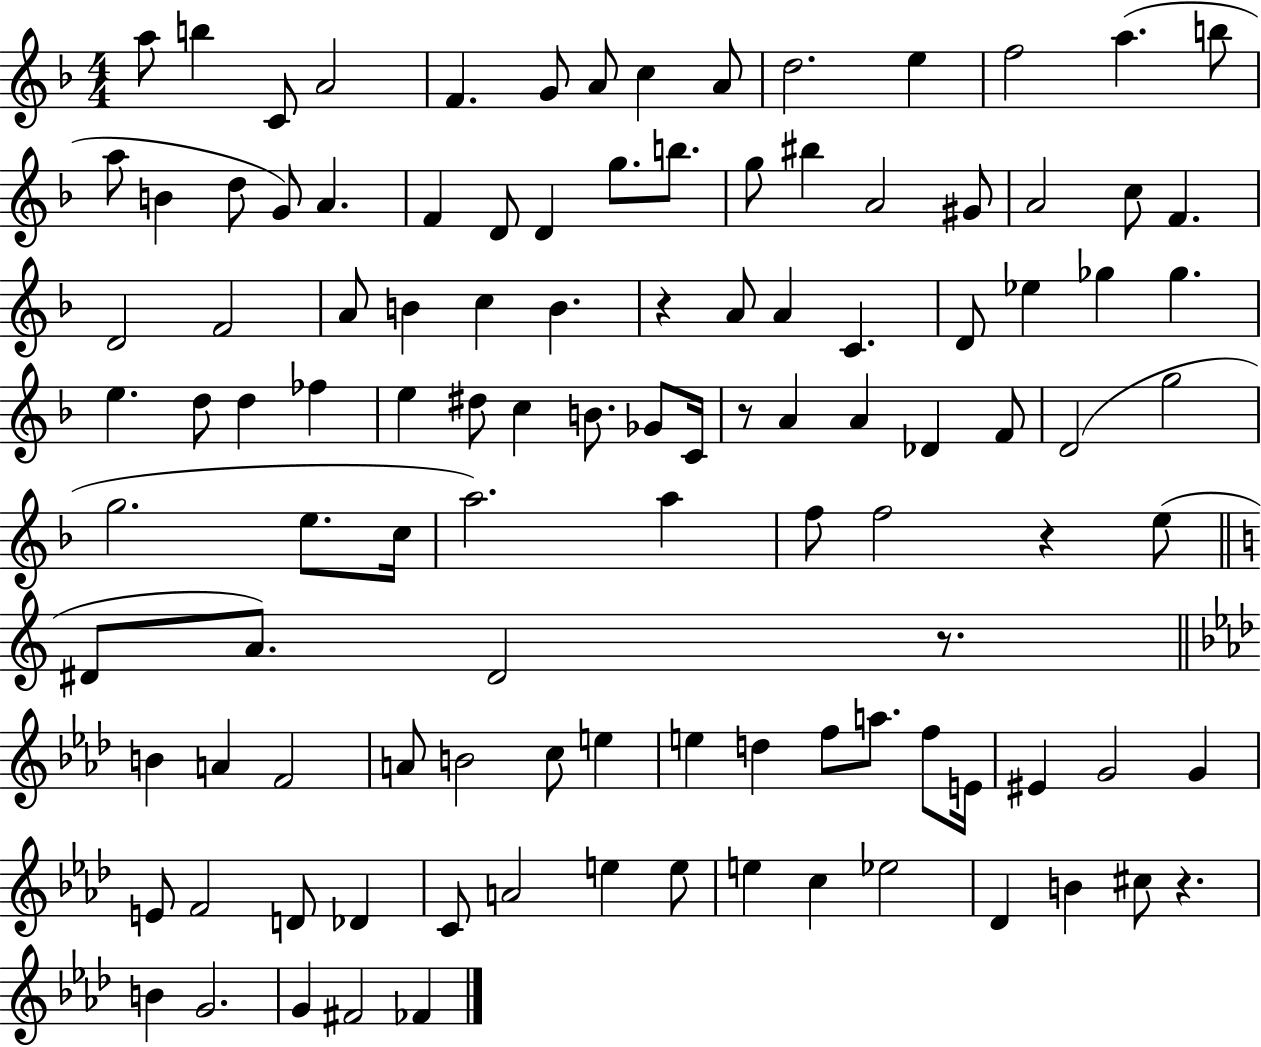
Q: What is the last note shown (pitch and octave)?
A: Fb4